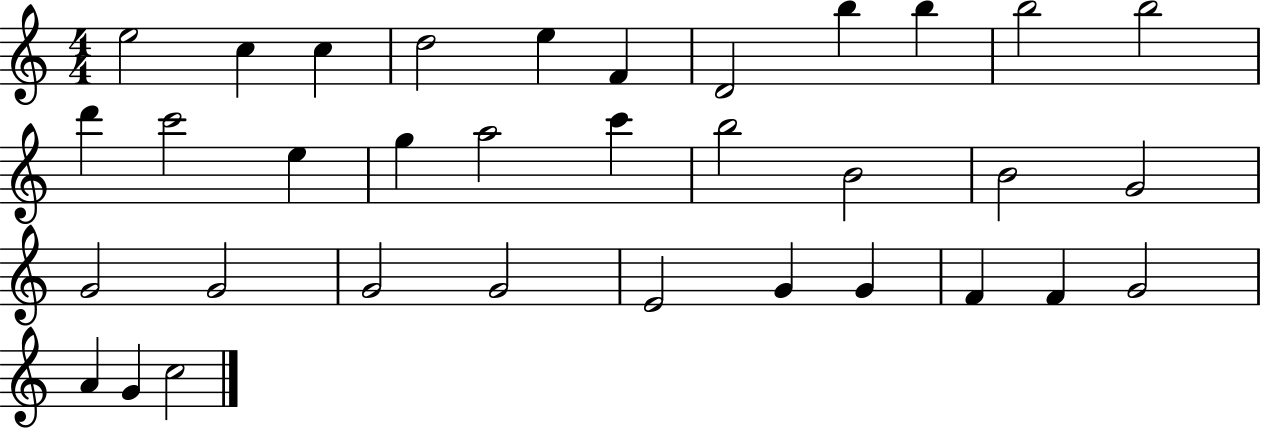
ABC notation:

X:1
T:
M:4/4
L:1/8
K:C
e4 c2 c2 | d4 e2 F2 | D4 b2 b2 | b4 b4 |
d'2 c'4 e2 | g2 a4 c'2 | b4 B4 | B4 G4 |
G4 G4 | G4 G4 | E4 G2 G2 | F2 F2 G4 |
A2 G2 c4 |]